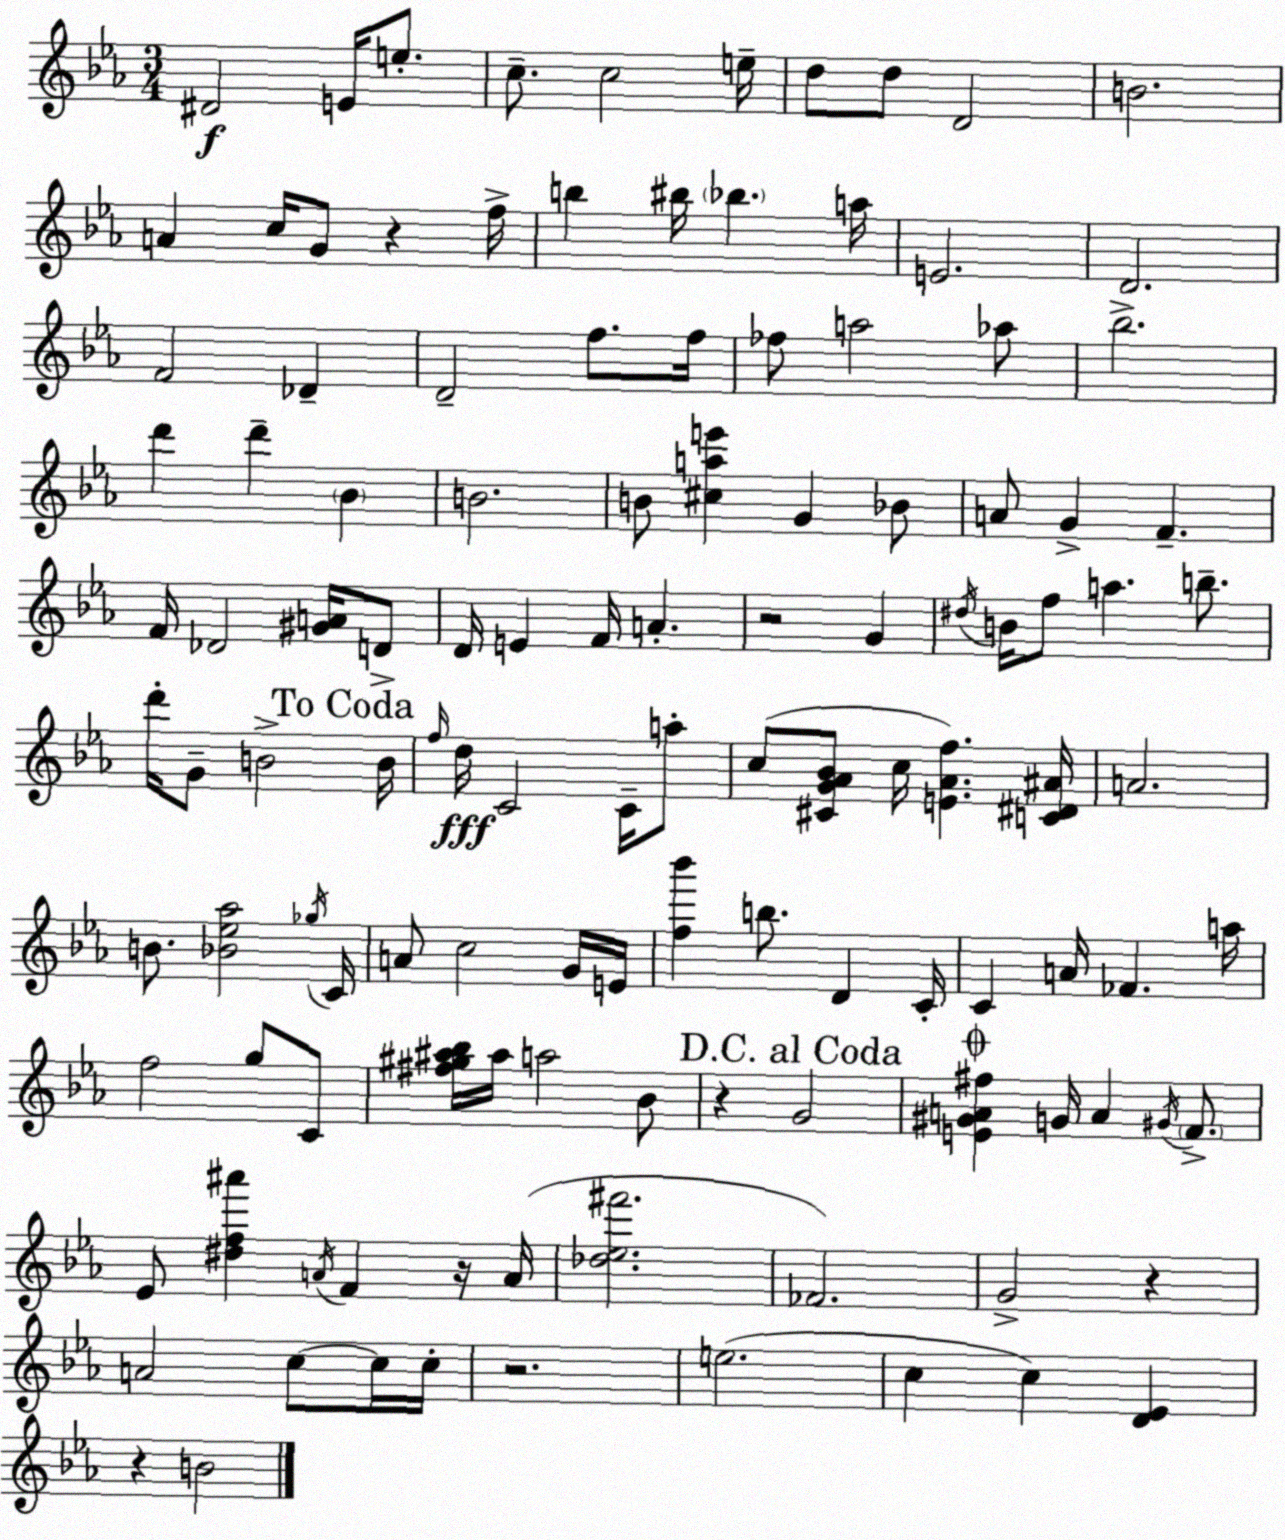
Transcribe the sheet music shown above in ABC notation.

X:1
T:
M:3/4
L:1/8
K:Eb
!f!^D4 =E/2 .=e3/2 | !tenuto!c3/2 c4 !tenuto!=e/2 | d d D4 | =B6 |
=A2 c/2 G z2 !accent!f/2 | =b2 ^b/2 _b3 =a/2 | =E6 | D6 |
F4 !tenuto!_D2 | !tenuto!D4 f3/2 f/2 | _f =a4 _a | !accent!b6 |
d'2 !tenuto!d'2 B2 | =B6 | =B [^c=a=e']2 G2 _B | =A !accent!G2 !tenuto!F3 |
F/2 _D4 [^G=A]/2 !accent!=D | D/2 =E2 F/2 .=A3 | z4 G2 | {/^d/2} =B/2 f =a3 !tenuto!=b3/2 |
.d'/2 !tenuto!G !accent!=B4 =B/2 "^To Coda"| {f/2} !fff!d/2 C4 !tenuto!C/2 .=a | (c [^CGAB] =c/2 [=EAf]3) [=C^D^A]/2 | =A6 |
=B3/2 [_Bea]4 {/_g/2} C/2 | =A c4 G/2 =E/2 | [fb']2 =b3/2 D2 .C/2 | C2 =A/2 _F3 =a/2 |
f4 g C | [^f^g^ab]/2 ^a/2 =a4 B | z2 G4 "^D.C. al Coda"| !coda![=E^G=A^f]2 =G/2 =A2 {/^G/2} !accent!=F3/2 |
E [^df^a']2 {/=A/2} F2 z/2 (=A/2 | [_de^f']6 | _F6) | !accent!G4 z2 |
=A4 c- c/2 .c/2 | z6 | (=e6 | c2 c2) [DE]2 |
z2 =B4 |]